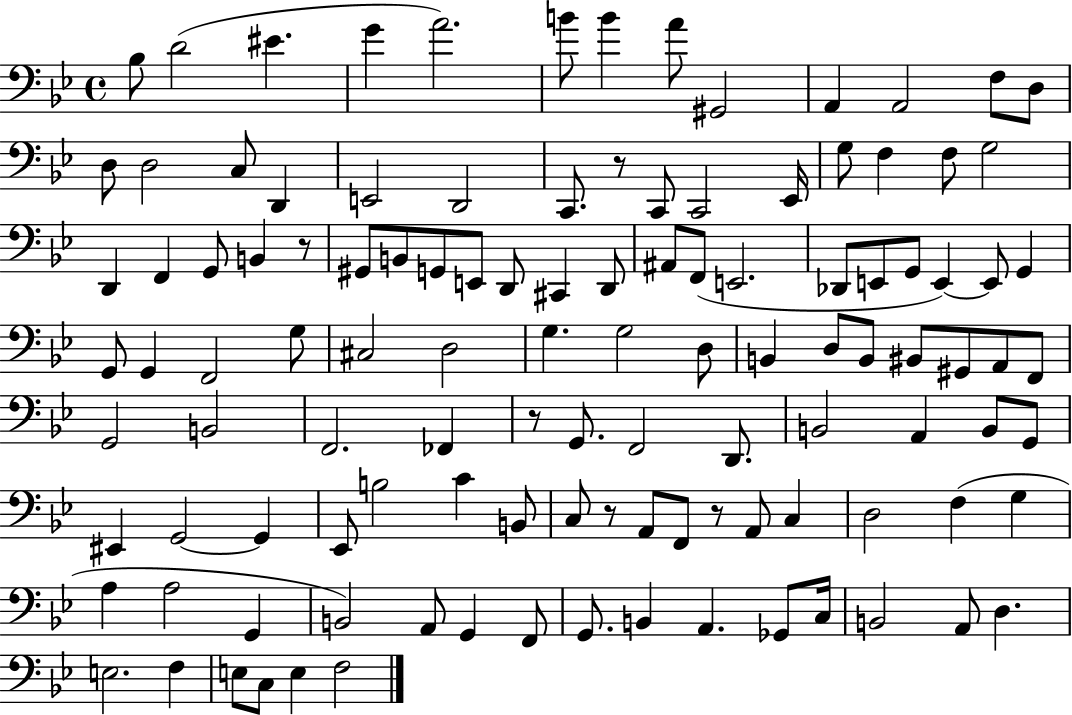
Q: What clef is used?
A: bass